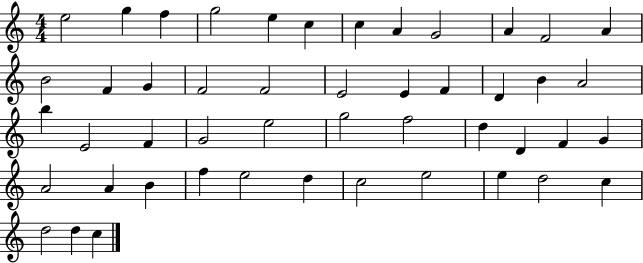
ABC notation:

X:1
T:
M:4/4
L:1/8
K:C
e4 g2 f2 | g4 e2 c2 | c2 A2 G4 | A2 F4 A2 |
B4 F2 G2 | F4 F4 | E4 E2 F2 | D2 B2 A4 |
b2 E4 F2 | G4 e4 | g4 f4 | d2 D2 F2 G2 |
A4 A2 B2 | f2 e4 d2 | c4 e4 | e2 d4 c2 |
d4 d2 c2 |]